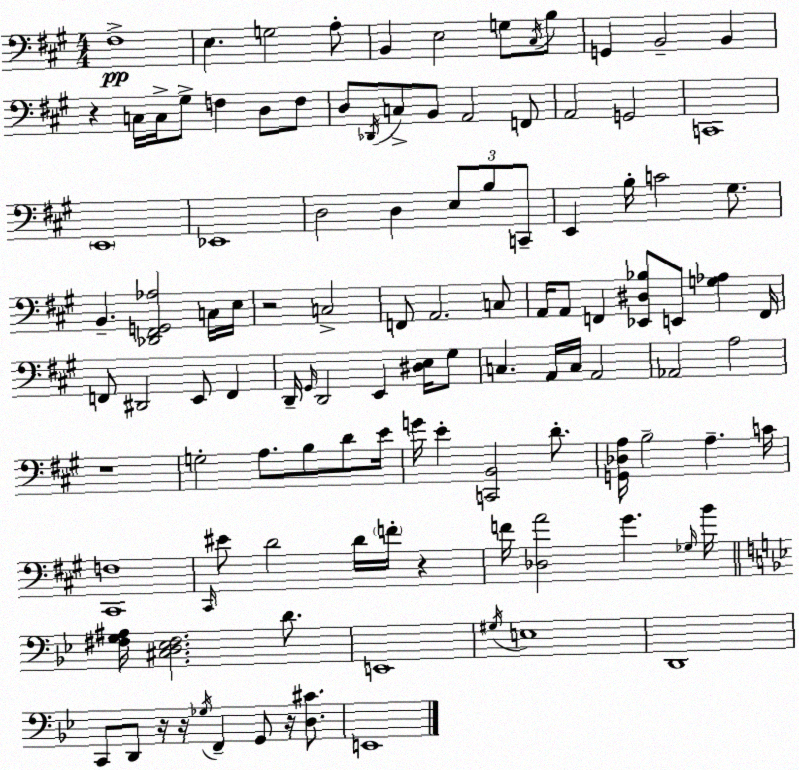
X:1
T:
M:4/4
L:1/8
K:A clef=bass
!pp!!accent!F,8 | E,3 =G,4 .A, | B,,2 E,4 =G, {/C,/2} B, | =G,,2 !tenuto!B,,4 B,,2 |
z2 =C,/2 !accent!=C,/2 !accent!G, =F,2 D, =F, | D, {/_D,,/2} !accent!=C, B,, A,,4 =F,, | A,,4 =G,,4 | =C,,8 |
E,,8 | _E,,8 | D,4 D,2 (3E, B, !tenuto!=C,, | E,,2 .B,/2 =C4 G,3/2 |
!tenuto!B,,3 [_D,,F,,=G,,_A,]4 =C,/2 E,/2 | z4 !accent!=C,4 | =F,, A,,6 =C, | A,,/2 A,, =F,,2 [_E,,^D,_B,] =E,, [=G,_A,]2 =F,,/2 |
=F,, ^D,,4 E,, =F,,2 | !tenuto!D,,/2 {G,,/2} D,,4 E,,2 [^D,E,]/2 G, | =C,3 A,,/2 =C,/2 A,,4 | _A,,4 =A,4 |
z8 | .=G,4 A,3/2 B, D E/2 | =G/2 .E2 [=C,,B,,]4 .D3/2 | [=G,,_D,A,]/2 !tenuto!B,4 !tenuto!A,3 =C/2 |
[C,,=F,]8 | {C,,/2} ^E D4 D/2 .=F/2 z2 | =F/2 [_D,A]4 G3 {_G,/2} B/2 ||
K:Gm clef=bass
[^F,G,^A,]/2 [^C,D,E,^F,]6 D3/2 | =E,,8 | {/^G,/2} =E,8 | D,,8 |
C,, D,, z/2 z/2 {/_G,/2} !tenuto!F,,2 =G,, z/2 [D,^C]3/2 | =E,,8 |]